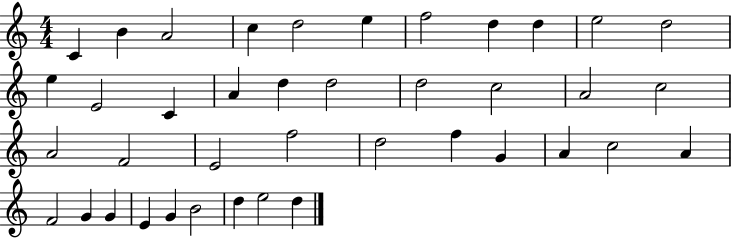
X:1
T:
M:4/4
L:1/8
K:C
C2 B2 A4 | c2 d4 e2 | f4 d2 d2 | e4 d4 |
e2 E4 C2 | A2 d2 d4 | d4 c4 | A4 c4 |
A4 F4 | E4 f4 | d4 f2 G2 | A2 c4 A2 |
F4 G2 G2 | E2 G2 B4 | d2 e4 d2 |]